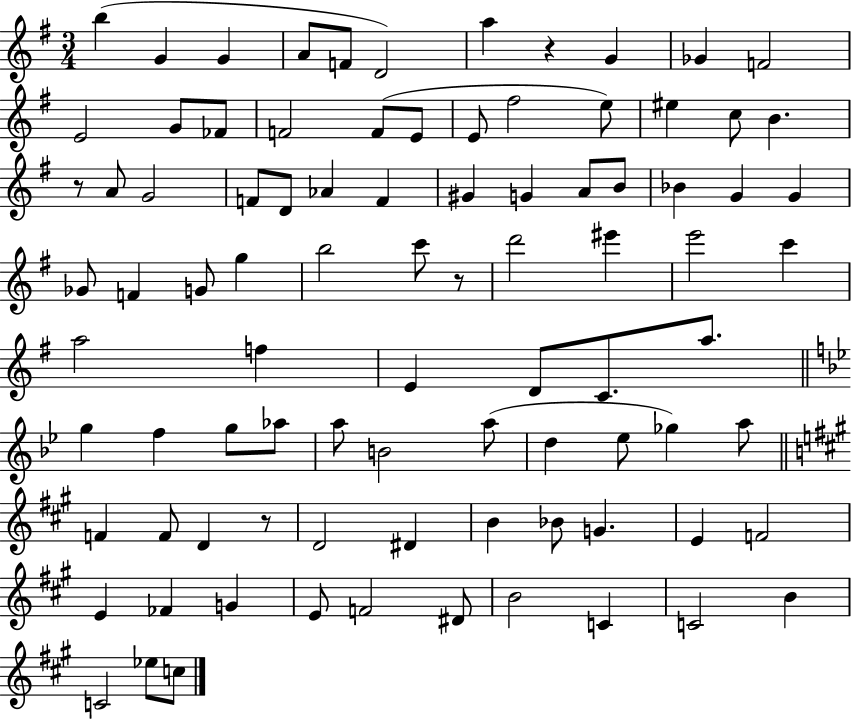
X:1
T:
M:3/4
L:1/8
K:G
(b2 G2 G2 | A =F D4) | a2 z2 G2 | _G2 =F4 |
E4 G _F | =F4 (=F E | E f4 e) | ^e2 c B3 |
z A G4 | =F D _A2 =F2 | ^G2 =G2 A B | _B2 G2 G2 |
_G =F2 =G =g2 | b4 c' z | d'4 ^e'2 | e'4 c'2 |
a4 =f2 | E2 D C3/2 a3/2 ||
K:Bb
g2 f2 g _a | a =B4 (a | d2 e _g2) a ||
K:A
=F2 =F D2 z | D4 ^D2 | B2 _B =G3 | E2 =F4 |
E2 _F2 =G2 | E =F4 ^D | B4 =C2 | =C4 B2 |
=C4 _e =c |]